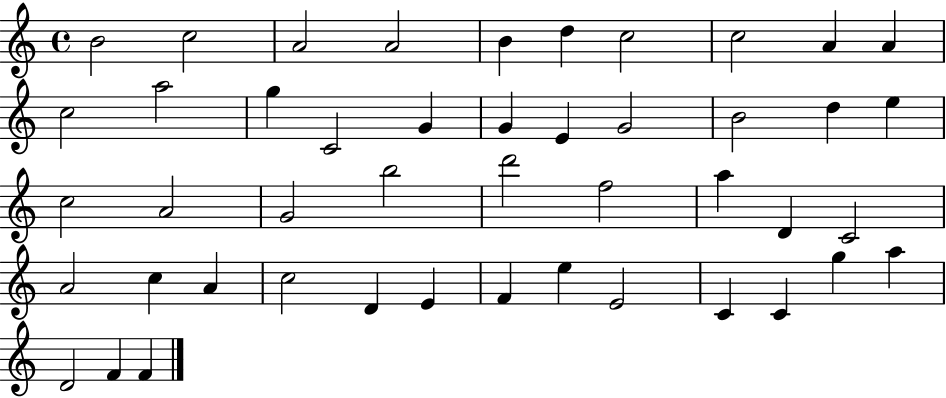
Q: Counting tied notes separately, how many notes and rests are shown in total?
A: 46